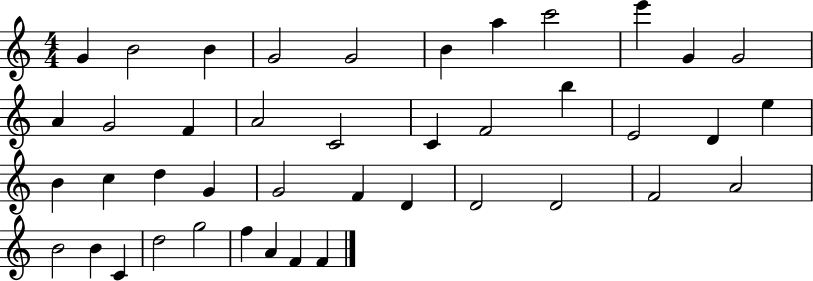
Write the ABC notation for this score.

X:1
T:
M:4/4
L:1/8
K:C
G2 B4 B2 | G4 G4 | B2 a2 c'4 | e'2 G2 G4 |
A2 G4 F2 | A4 C4 | C2 F4 b2 | E4 D2 e2 |
B2 c2 d2 G2 | G4 F2 D2 | D4 D4 | F4 A4 |
B4 B2 C2 | d4 g4 | f2 A2 F2 F2 |]